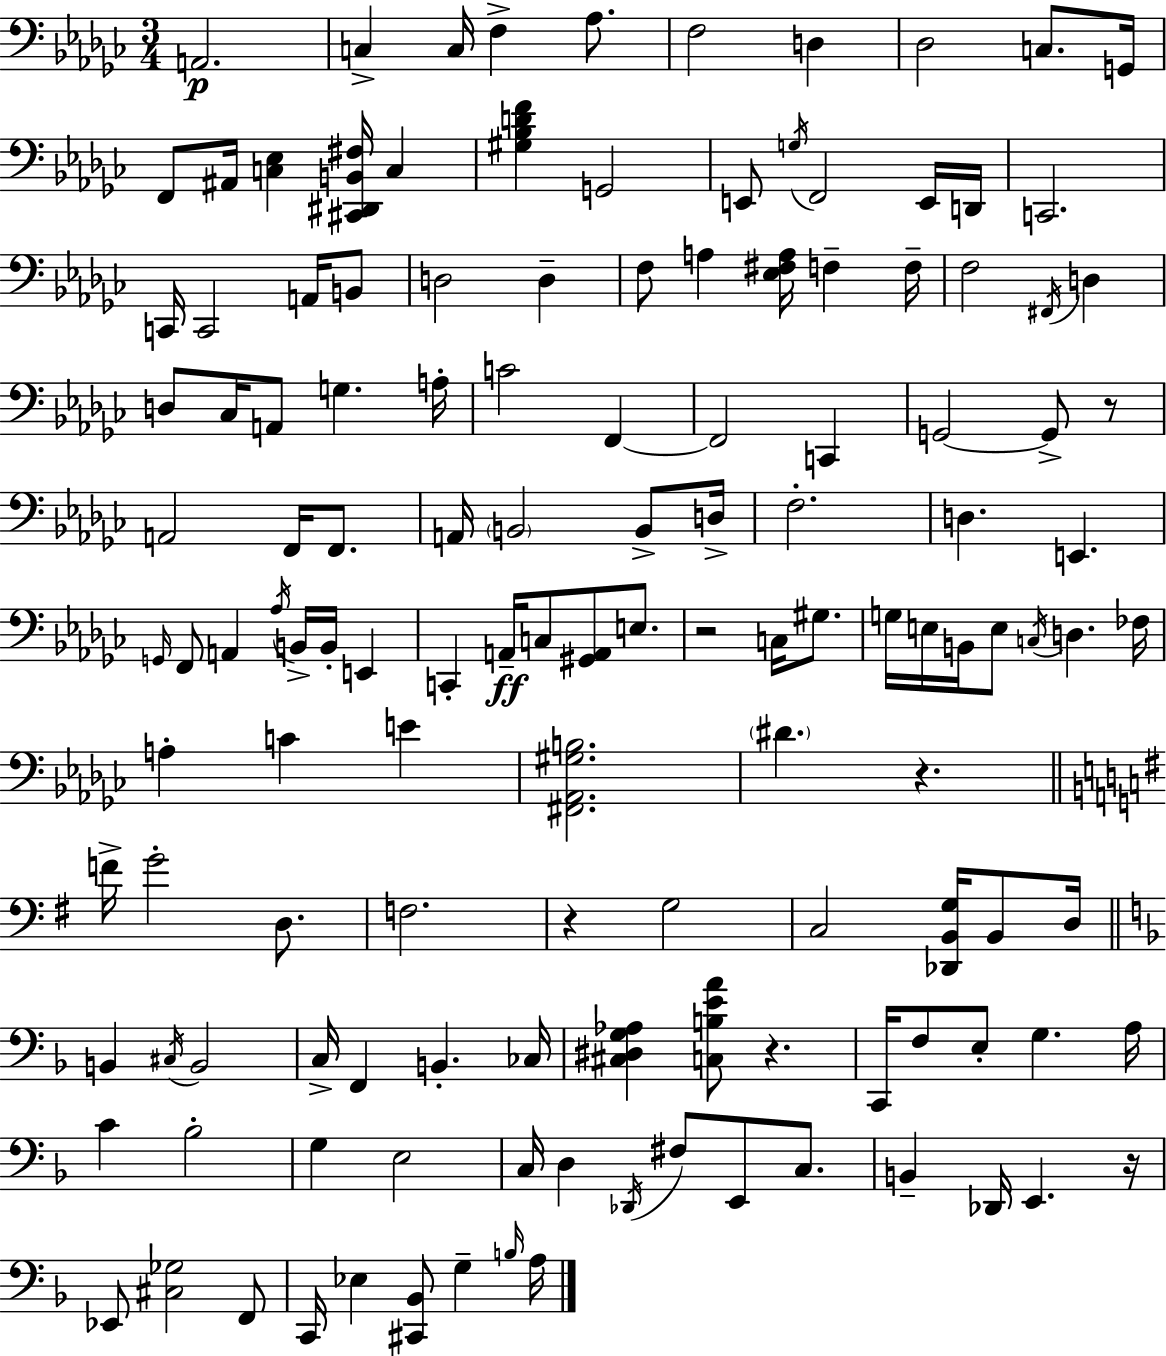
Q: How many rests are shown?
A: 6